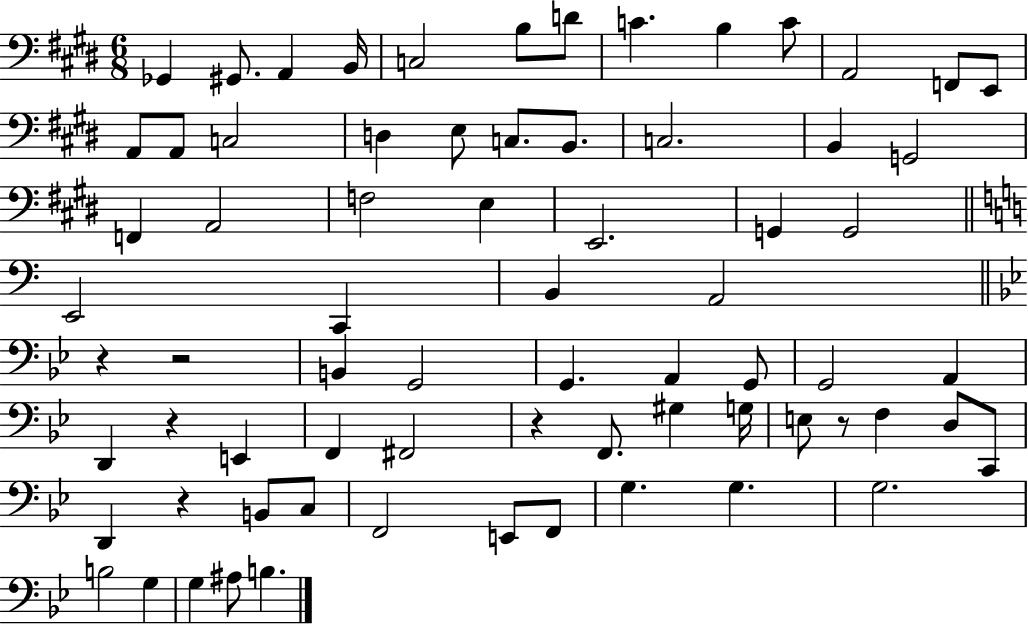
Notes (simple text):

Gb2/q G#2/e. A2/q B2/s C3/h B3/e D4/e C4/q. B3/q C4/e A2/h F2/e E2/e A2/e A2/e C3/h D3/q E3/e C3/e. B2/e. C3/h. B2/q G2/h F2/q A2/h F3/h E3/q E2/h. G2/q G2/h E2/h C2/q B2/q A2/h R/q R/h B2/q G2/h G2/q. A2/q G2/e G2/h A2/q D2/q R/q E2/q F2/q F#2/h R/q F2/e. G#3/q G3/s E3/e R/e F3/q D3/e C2/e D2/q R/q B2/e C3/e F2/h E2/e F2/e G3/q. G3/q. G3/h. B3/h G3/q G3/q A#3/e B3/q.